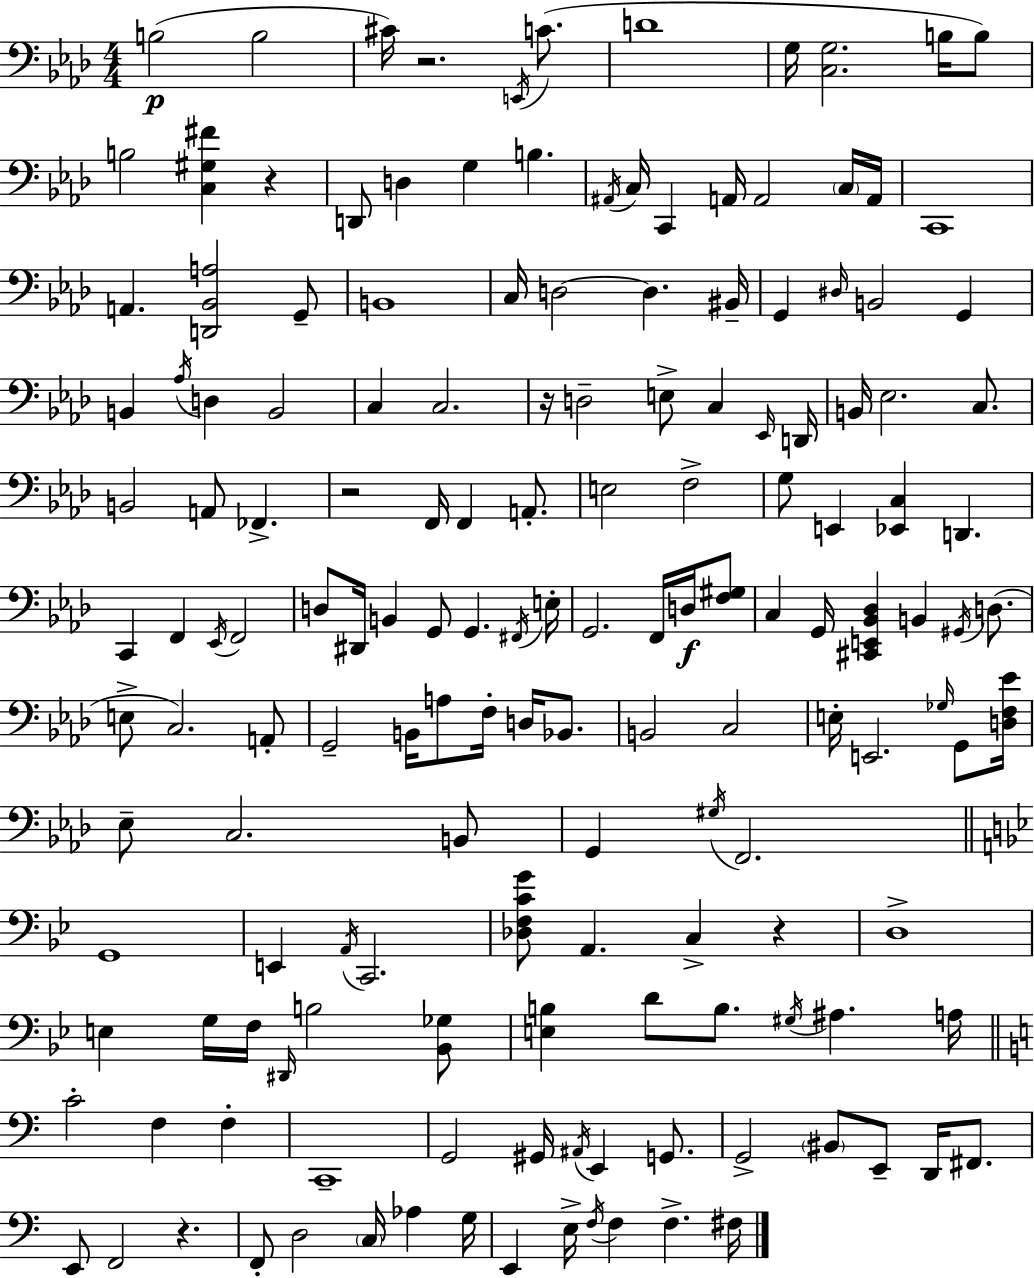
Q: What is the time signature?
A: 4/4